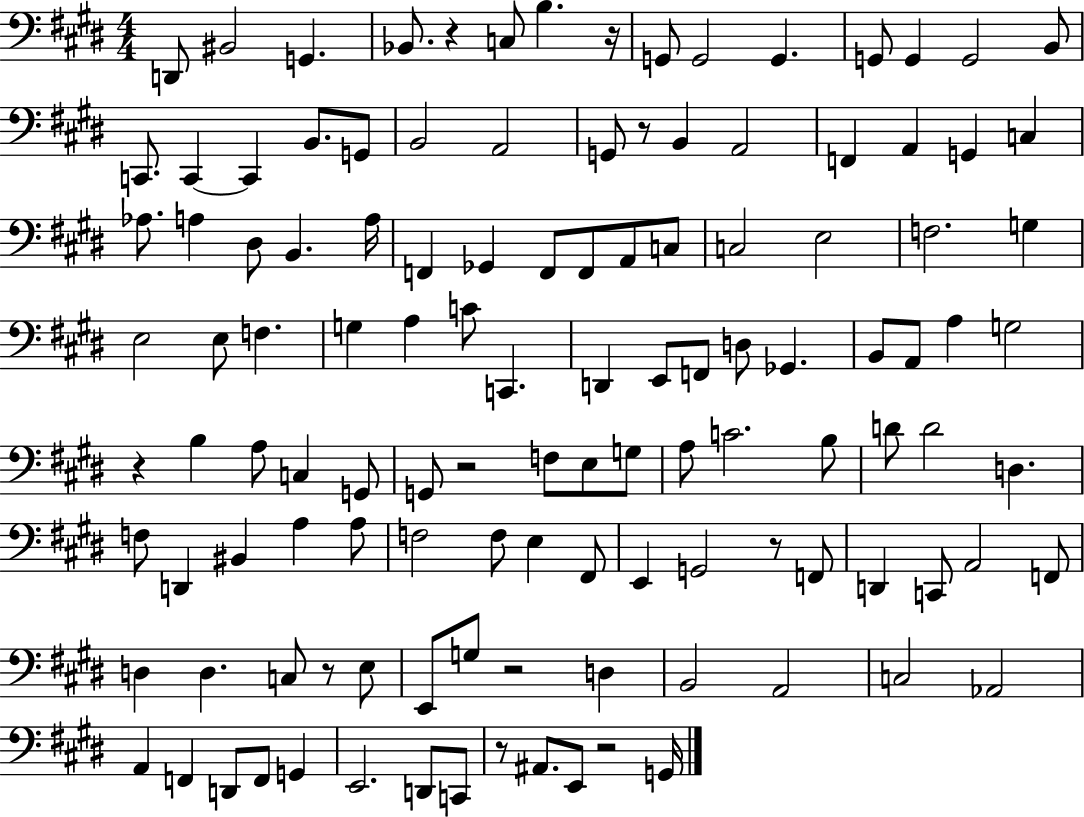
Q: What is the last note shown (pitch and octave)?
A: G2